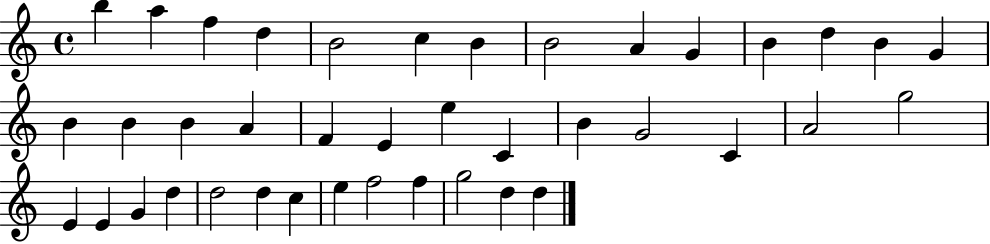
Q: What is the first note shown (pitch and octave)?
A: B5